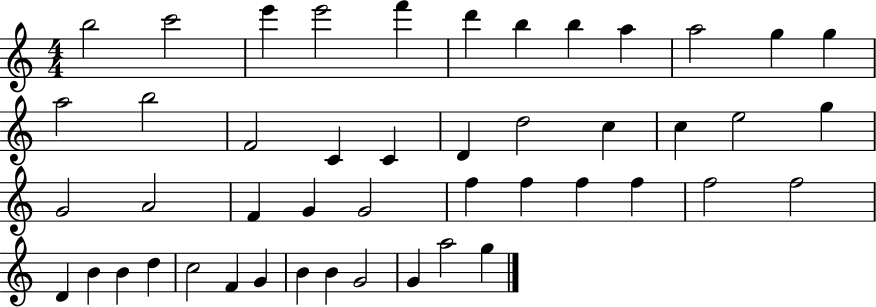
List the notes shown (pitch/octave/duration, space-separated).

B5/h C6/h E6/q E6/h F6/q D6/q B5/q B5/q A5/q A5/h G5/q G5/q A5/h B5/h F4/h C4/q C4/q D4/q D5/h C5/q C5/q E5/h G5/q G4/h A4/h F4/q G4/q G4/h F5/q F5/q F5/q F5/q F5/h F5/h D4/q B4/q B4/q D5/q C5/h F4/q G4/q B4/q B4/q G4/h G4/q A5/h G5/q